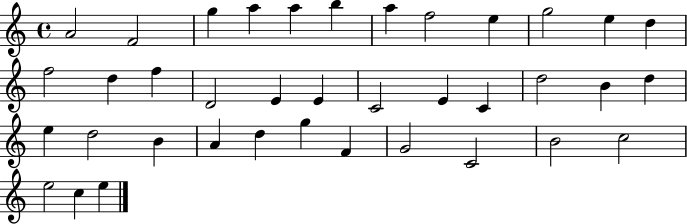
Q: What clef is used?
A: treble